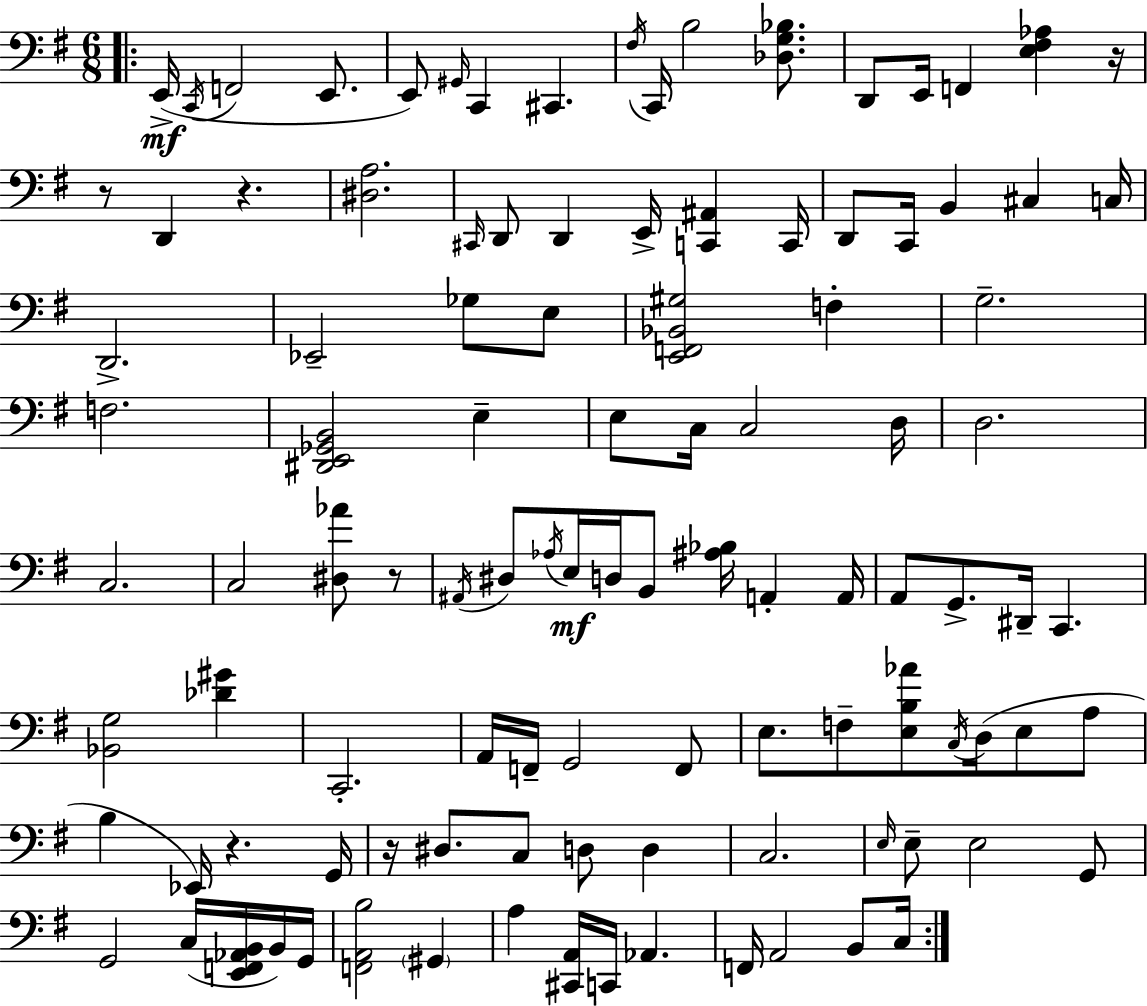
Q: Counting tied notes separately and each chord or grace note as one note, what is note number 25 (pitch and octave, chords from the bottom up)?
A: D2